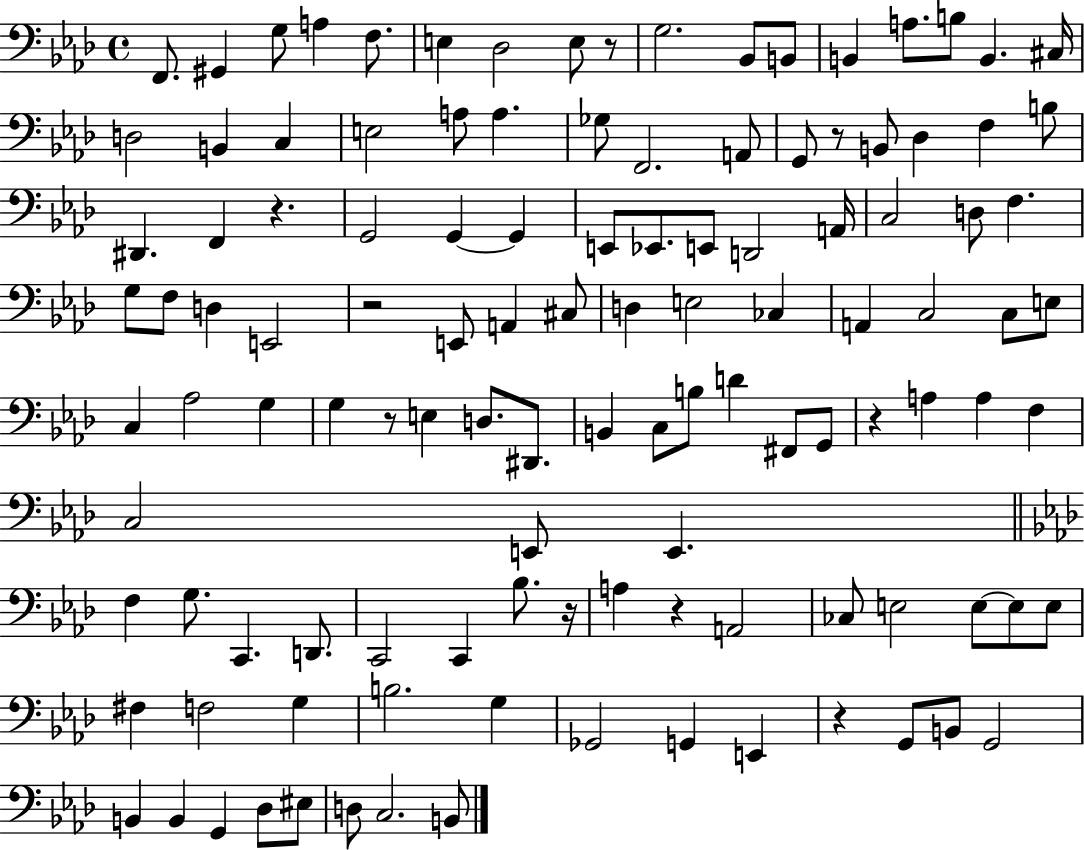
{
  \clef bass
  \time 4/4
  \defaultTimeSignature
  \key aes \major
  f,8. gis,4 g8 a4 f8. | e4 des2 e8 r8 | g2. bes,8 b,8 | b,4 a8. b8 b,4. cis16 | \break d2 b,4 c4 | e2 a8 a4. | ges8 f,2. a,8 | g,8 r8 b,8 des4 f4 b8 | \break dis,4. f,4 r4. | g,2 g,4~ g,4 | e,8 ees,8. e,8 d,2 a,16 | c2 d8 f4. | \break g8 f8 d4 e,2 | r2 e,8 a,4 cis8 | d4 e2 ces4 | a,4 c2 c8 e8 | \break c4 aes2 g4 | g4 r8 e4 d8. dis,8. | b,4 c8 b8 d'4 fis,8 g,8 | r4 a4 a4 f4 | \break c2 e,8 e,4. | \bar "||" \break \key f \minor f4 g8. c,4. d,8. | c,2 c,4 bes8. r16 | a4 r4 a,2 | ces8 e2 e8~ e8 e8 | \break fis4 f2 g4 | b2. g4 | ges,2 g,4 e,4 | r4 g,8 b,8 g,2 | \break b,4 b,4 g,4 des8 eis8 | d8 c2. b,8 | \bar "|."
}